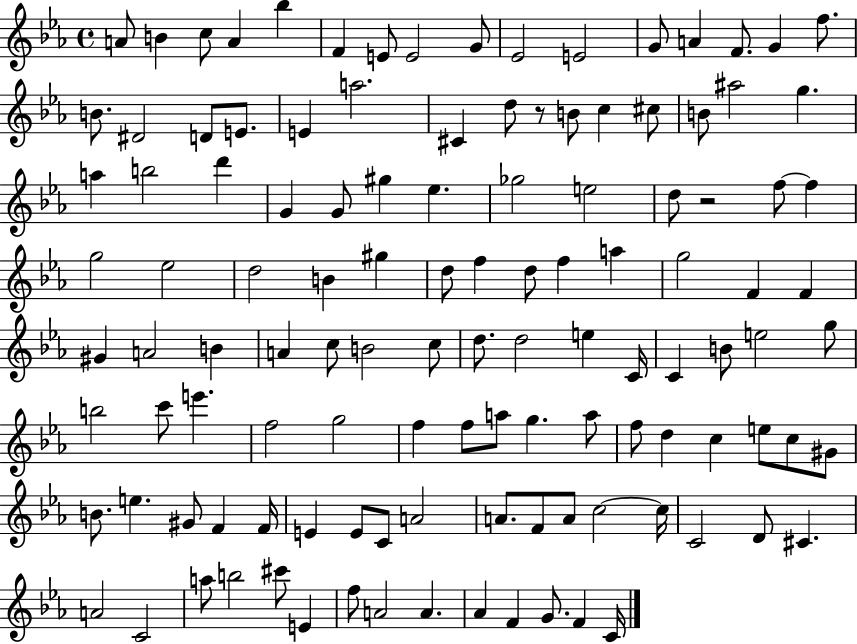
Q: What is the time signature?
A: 4/4